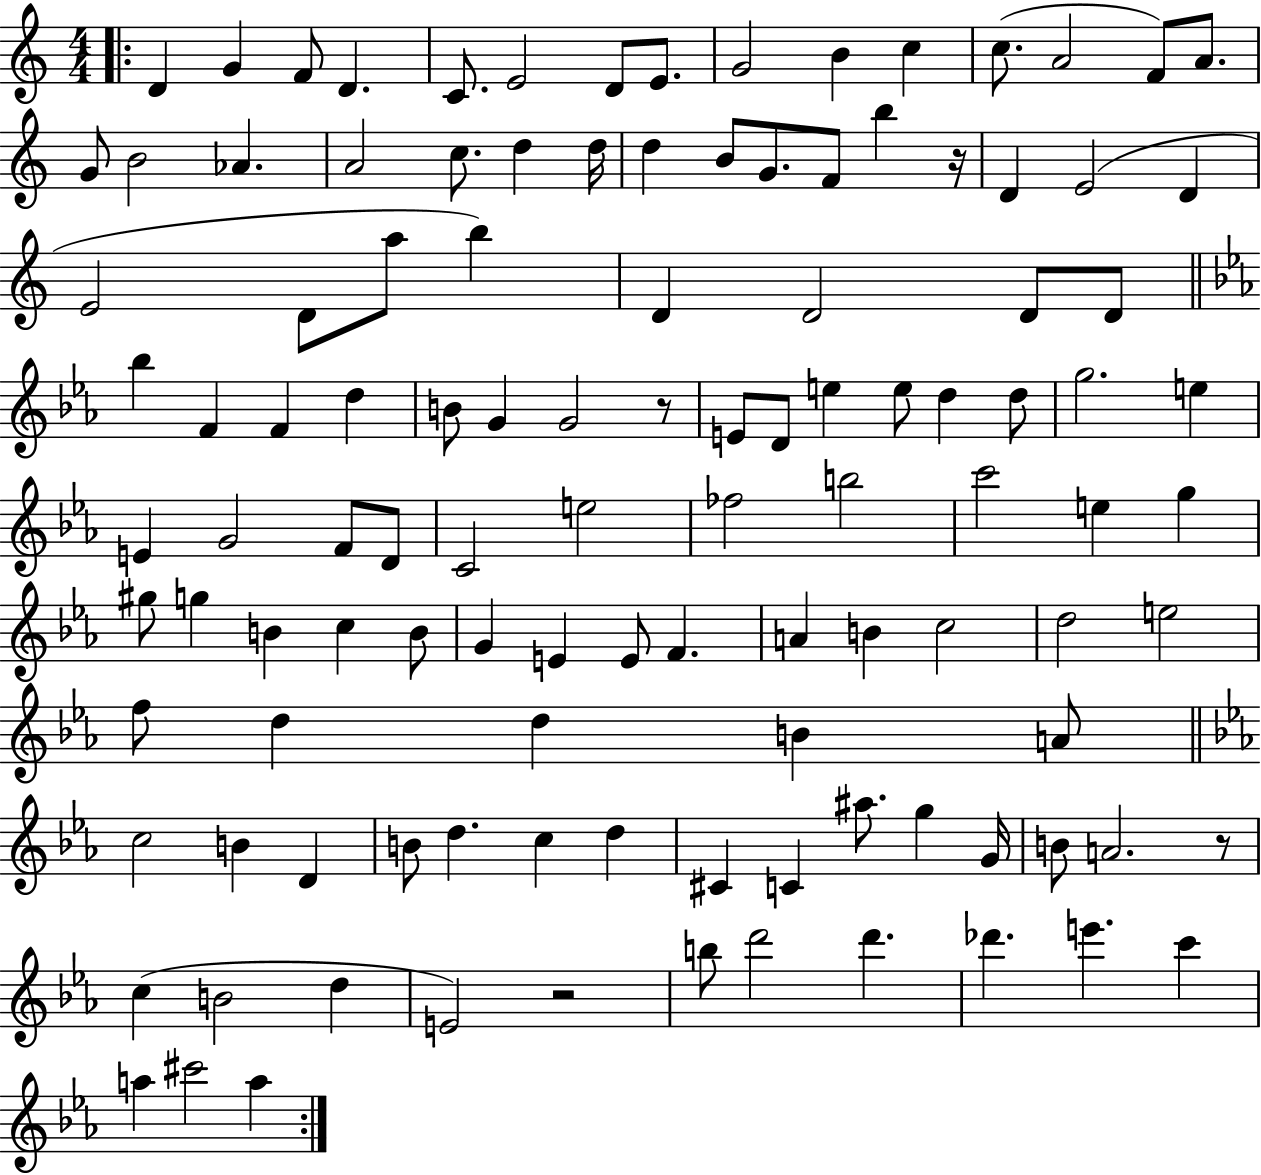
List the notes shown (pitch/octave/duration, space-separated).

D4/q G4/q F4/e D4/q. C4/e. E4/h D4/e E4/e. G4/h B4/q C5/q C5/e. A4/h F4/e A4/e. G4/e B4/h Ab4/q. A4/h C5/e. D5/q D5/s D5/q B4/e G4/e. F4/e B5/q R/s D4/q E4/h D4/q E4/h D4/e A5/e B5/q D4/q D4/h D4/e D4/e Bb5/q F4/q F4/q D5/q B4/e G4/q G4/h R/e E4/e D4/e E5/q E5/e D5/q D5/e G5/h. E5/q E4/q G4/h F4/e D4/e C4/h E5/h Fb5/h B5/h C6/h E5/q G5/q G#5/e G5/q B4/q C5/q B4/e G4/q E4/q E4/e F4/q. A4/q B4/q C5/h D5/h E5/h F5/e D5/q D5/q B4/q A4/e C5/h B4/q D4/q B4/e D5/q. C5/q D5/q C#4/q C4/q A#5/e. G5/q G4/s B4/e A4/h. R/e C5/q B4/h D5/q E4/h R/h B5/e D6/h D6/q. Db6/q. E6/q. C6/q A5/q C#6/h A5/q